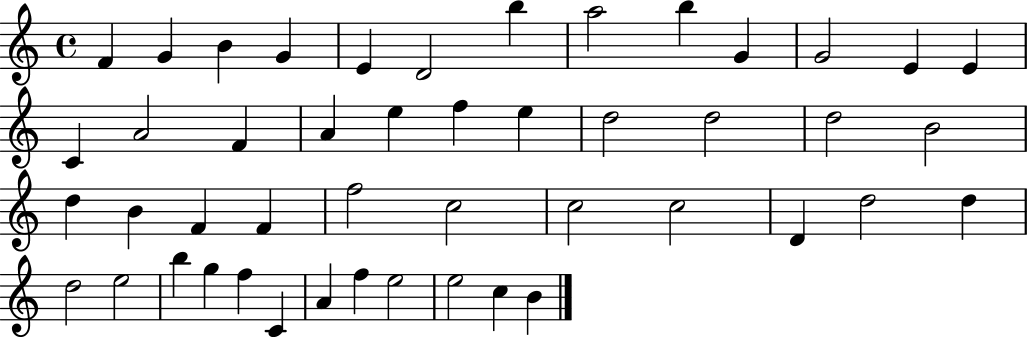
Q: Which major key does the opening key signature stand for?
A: C major